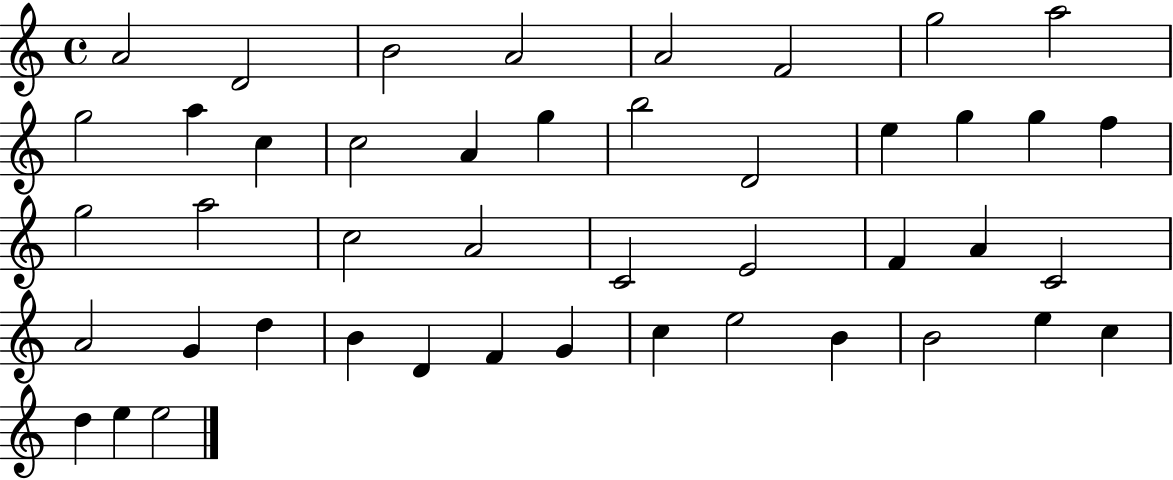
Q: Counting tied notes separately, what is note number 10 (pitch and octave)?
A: A5